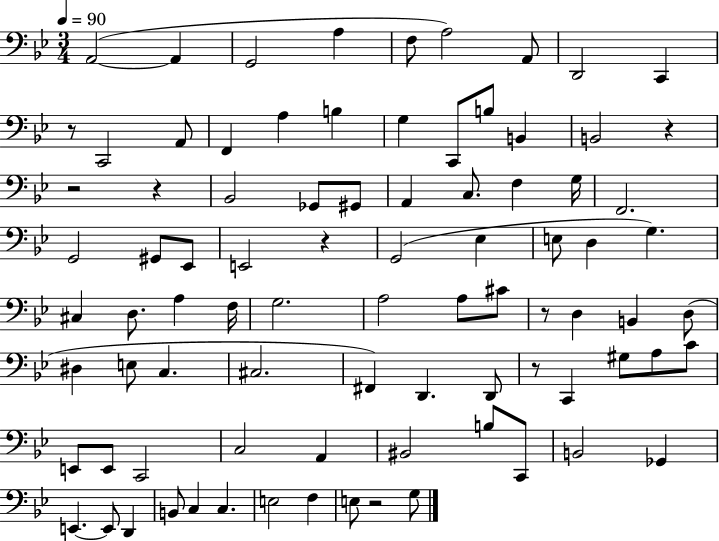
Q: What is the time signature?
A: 3/4